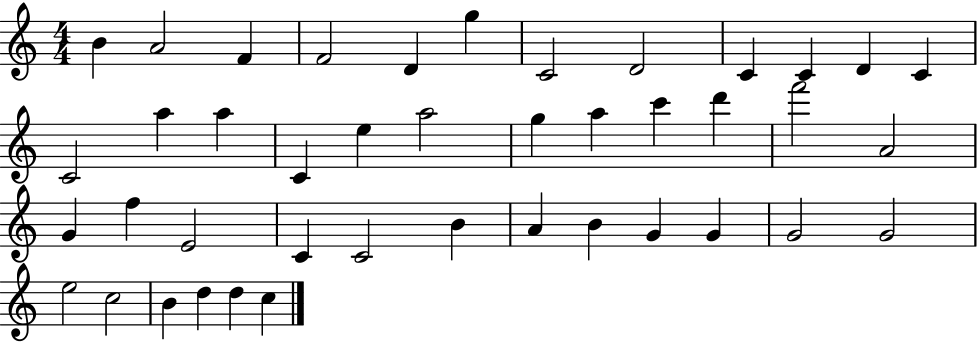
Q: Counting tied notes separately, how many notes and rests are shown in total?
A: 42